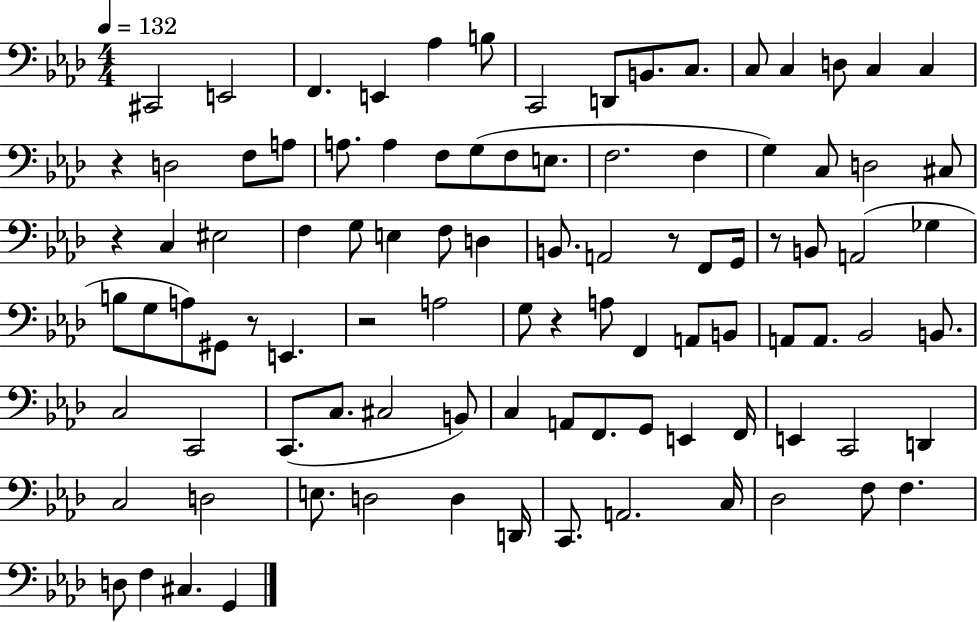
C#2/h E2/h F2/q. E2/q Ab3/q B3/e C2/h D2/e B2/e. C3/e. C3/e C3/q D3/e C3/q C3/q R/q D3/h F3/e A3/e A3/e. A3/q F3/e G3/e F3/e E3/e. F3/h. F3/q G3/q C3/e D3/h C#3/e R/q C3/q E#3/h F3/q G3/e E3/q F3/e D3/q B2/e. A2/h R/e F2/e G2/s R/e B2/e A2/h Gb3/q B3/e G3/e A3/e G#2/e R/e E2/q. R/h A3/h G3/e R/q A3/e F2/q A2/e B2/e A2/e A2/e. Bb2/h B2/e. C3/h C2/h C2/e. C3/e. C#3/h B2/e C3/q A2/e F2/e. G2/e E2/q F2/s E2/q C2/h D2/q C3/h D3/h E3/e. D3/h D3/q D2/s C2/e. A2/h. C3/s Db3/h F3/e F3/q. D3/e F3/q C#3/q. G2/q